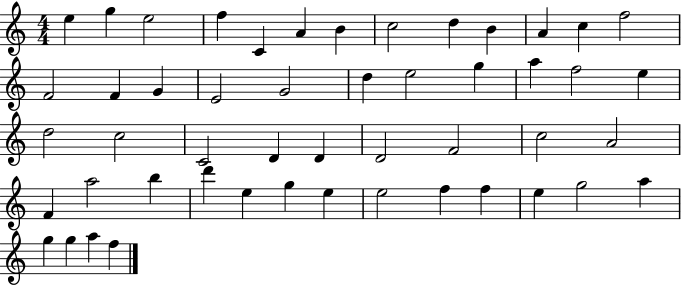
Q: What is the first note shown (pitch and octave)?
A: E5